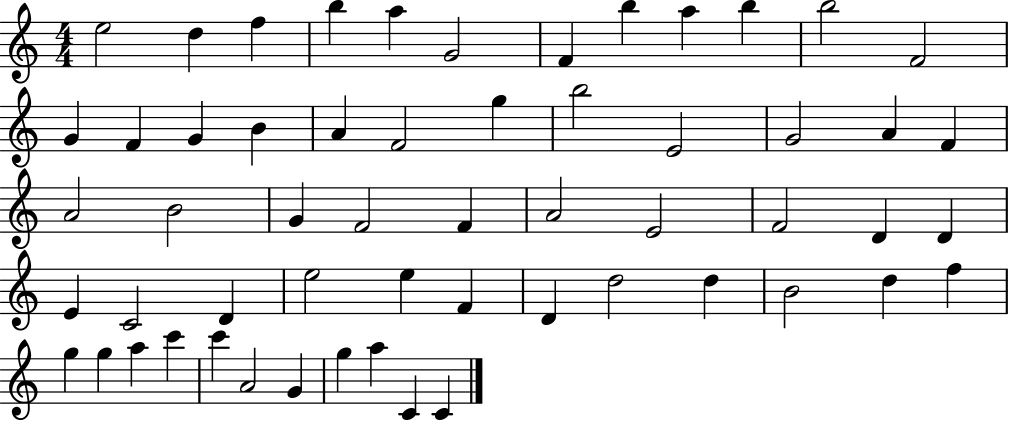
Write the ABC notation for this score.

X:1
T:
M:4/4
L:1/8
K:C
e4 d2 f2 | b2 a2 G4 | F2 b2 a2 b2 | b4 F4 |
G2 F2 G2 B2 | A2 F4 g2 | b4 E4 | G4 A2 F2 |
A4 B4 | G2 F4 F2 | A4 E4 | F4 D2 D2 |
E2 C4 D2 | e4 e2 F2 | D2 d4 d2 | B4 d2 f2 |
g2 g2 a2 c'2 | c'2 A4 G2 | g2 a2 C2 C2 |]